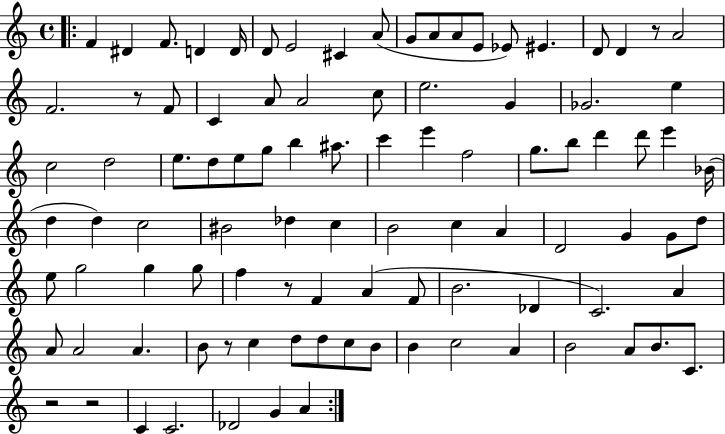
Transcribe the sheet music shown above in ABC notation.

X:1
T:
M:C
L:1/8
K:C
|: F2 ^D2 F3/2 =D2 =D/2 | D E4 ^C2 (A | G A A E _E) ^E3 | D D2 z A4 |
F6 z F | C2 A A4 c | e6 G2 | _G6 e2 |
c4 d4 | e3/2 d e g b2 ^a3/2 | c'2 e'2 f4 | g3/2 b d'2 d' e'2 (_B/2 |
d2 d2) c4 | ^B4 _d2 c2 | B4 c2 A2 | D4 G2 G d |
e g4 g2 g | f2 z F2 (A2 F | B6 _D2 | C6) A2 |
A A4 A3 | B z c2 d d c B | B2 c4 A2 | B4 A B3/2 C3/2 |
z4 z4 | C2 C6 | _D4 G2 A2 :|